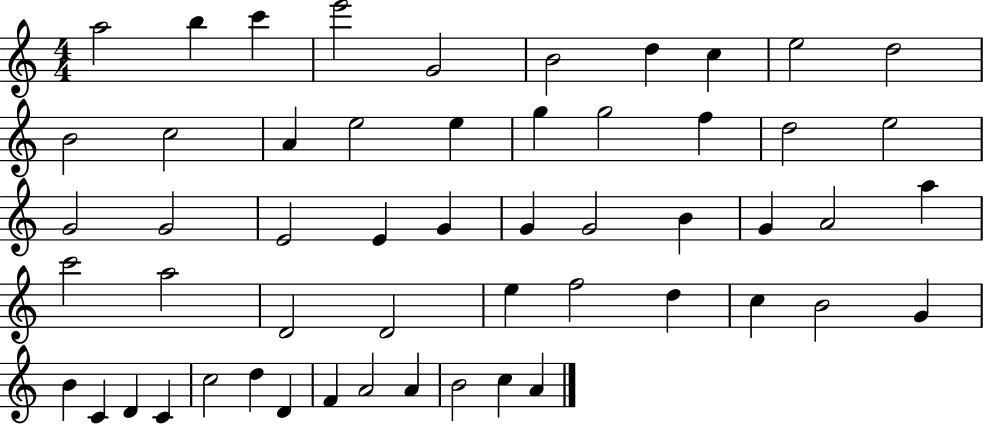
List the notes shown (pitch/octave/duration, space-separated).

A5/h B5/q C6/q E6/h G4/h B4/h D5/q C5/q E5/h D5/h B4/h C5/h A4/q E5/h E5/q G5/q G5/h F5/q D5/h E5/h G4/h G4/h E4/h E4/q G4/q G4/q G4/h B4/q G4/q A4/h A5/q C6/h A5/h D4/h D4/h E5/q F5/h D5/q C5/q B4/h G4/q B4/q C4/q D4/q C4/q C5/h D5/q D4/q F4/q A4/h A4/q B4/h C5/q A4/q